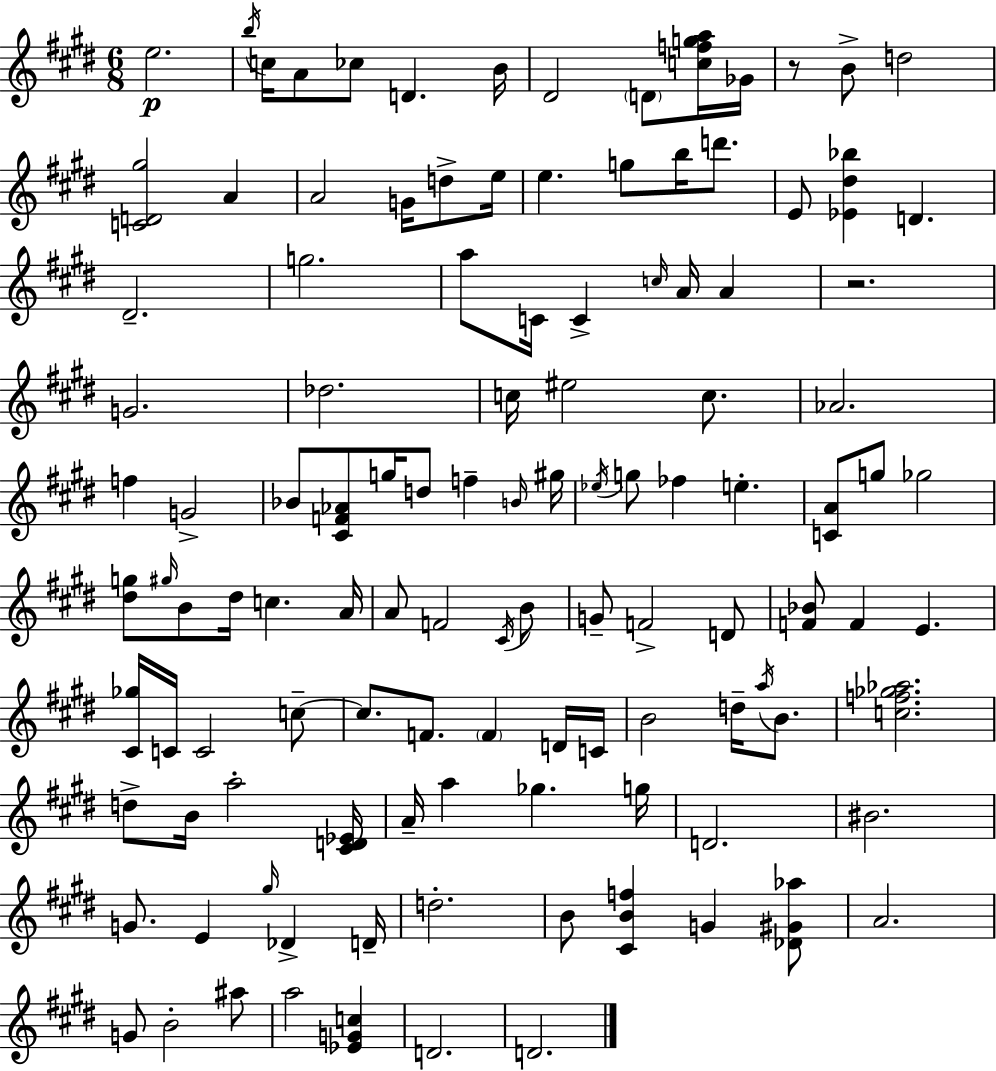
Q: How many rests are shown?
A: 2